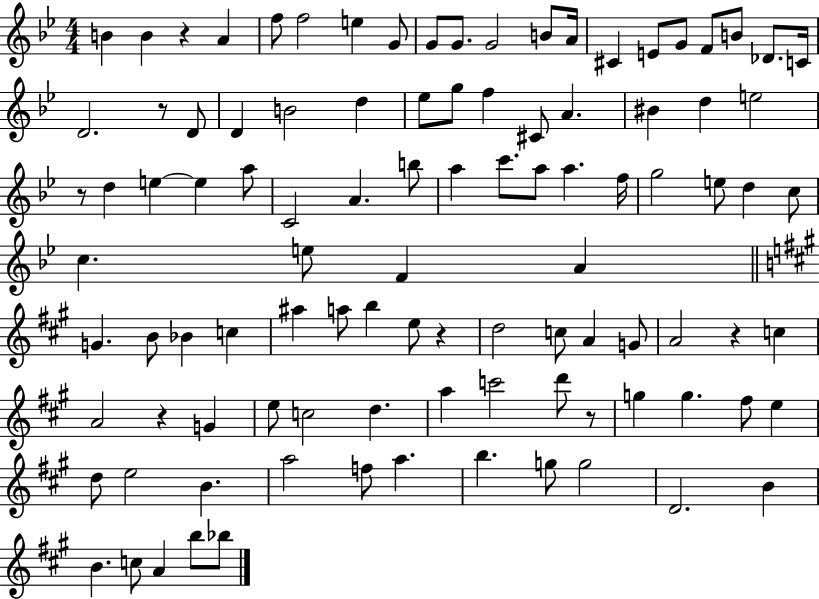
X:1
T:
M:4/4
L:1/8
K:Bb
=B2 =B2 z2 A2 | f f4 =e2 G | G G3/2 G4 =B A/2 | ^C2 =E G F =B _D3/2 =C/2 |
D6 z D | D2 =B4 d2 | e g f2 ^C A3 | ^B2 d2 =e4 |
z d2 =e2- =e2 a | C4 A3 =b | a2 c'3/2 a a3 f/2 | g4 =e d2 c |
c3 =e F2 A2 ||
K:A
=G3 B _B2 =c2 | ^a2 =a b2 e z2 | d4 =c A2 =G | A4 z2 =c2 |
A4 z2 =G2 | e =c4 d3 | a2 =c'4 d' z | =g2 =g3 f e2 |
d e4 B3 | a4 =f a3 | b3 =g =g4 | D6 B2 |
B3 =c A2 b _b |]